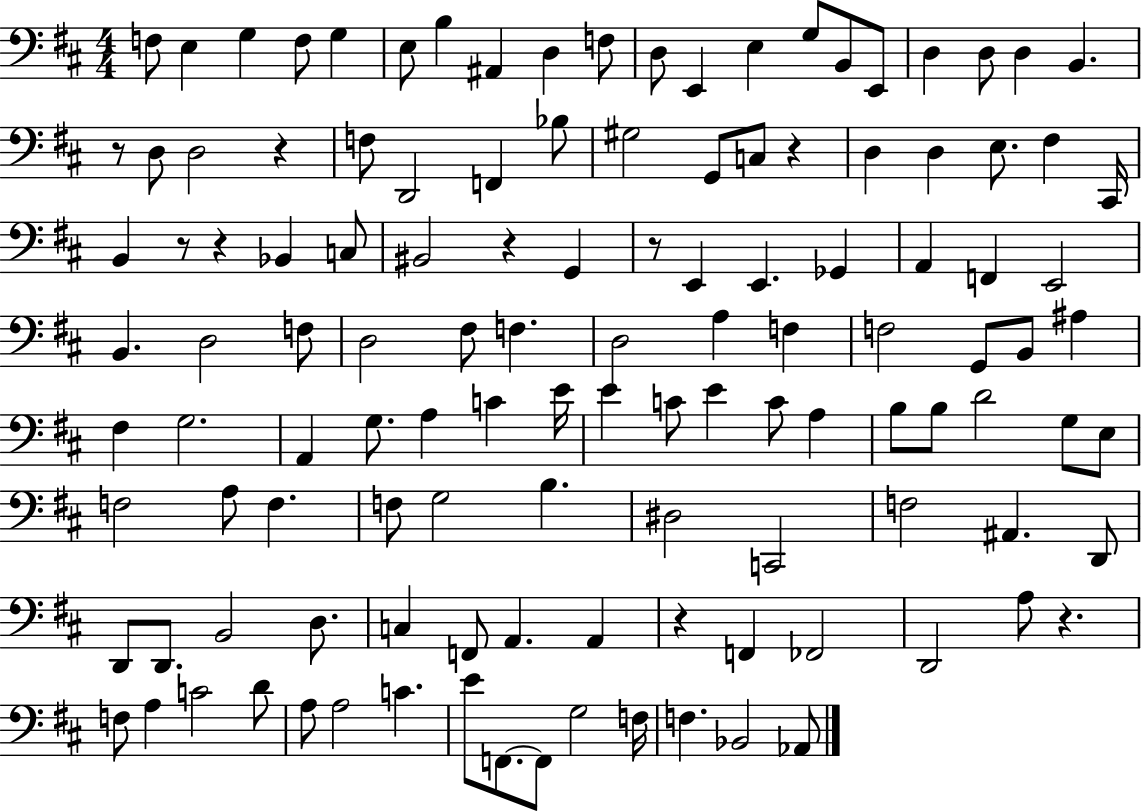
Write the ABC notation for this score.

X:1
T:
M:4/4
L:1/8
K:D clef=bass
=F, E,2 G,2 =F, G,2 | E, B,2 ^A,,2 D,2 =F, | D, E,,2 E,2 G, B,, E,, | D,2 D, D,2 B,,3 |
z D, D,4 z2 | =F, D,,4 =F,,2 _B, | ^G,4 =G,, =C, z2 | D,2 D,2 E,3/2 F,2 C,,/2 |
B,,2 z z2 _B,,2 =C, | ^B,,4 z2 G,,2 | z E,,2 E,,3 _G,,2 | A,,2 =F,,2 E,,4 |
B,,3 D,4 =F, | D,4 F, =F,3 | D,4 A,2 =F,2 | =F,4 G,, B,, ^A,2 |
F,2 G,6 | A,,2 G,3/2 A,2 =C2 E/2 | E2 =C E2 =C A,2 | B, B, D4 G, E, |
=F,4 A, =F,3 | =F, G,4 B,3 | ^D,4 =C,,4 | =F,4 ^A,,3 D,, |
D,, D,,3/2 B,,4 D,3/2 | =C,2 =F,, A,,3 A,,2 | z2 =F,,2 _F,,4 | D,,4 A, z3 |
=F, A,2 =C4 D | A, A,4 =C3 | E =F,,3/2- =F,, G,4 =F,/2 | =F,3 _B,,4 _A,, |]